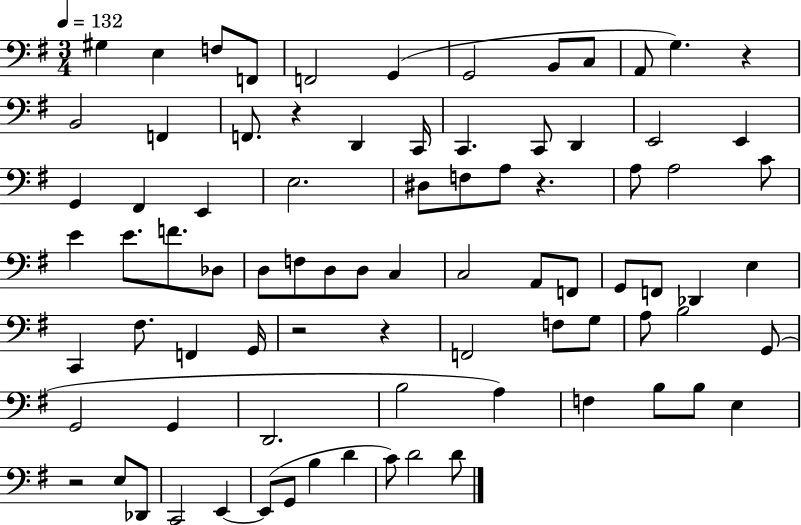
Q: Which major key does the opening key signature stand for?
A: G major